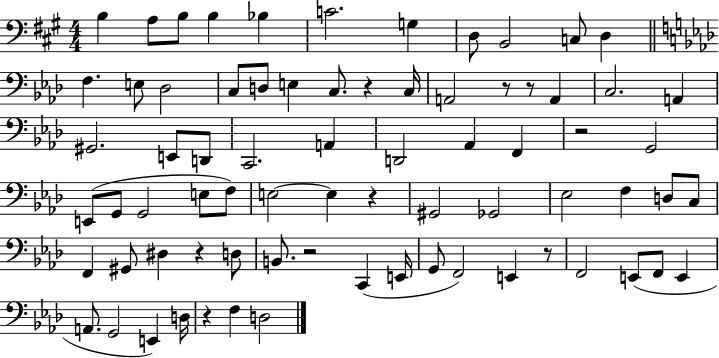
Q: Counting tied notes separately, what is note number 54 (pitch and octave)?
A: F2